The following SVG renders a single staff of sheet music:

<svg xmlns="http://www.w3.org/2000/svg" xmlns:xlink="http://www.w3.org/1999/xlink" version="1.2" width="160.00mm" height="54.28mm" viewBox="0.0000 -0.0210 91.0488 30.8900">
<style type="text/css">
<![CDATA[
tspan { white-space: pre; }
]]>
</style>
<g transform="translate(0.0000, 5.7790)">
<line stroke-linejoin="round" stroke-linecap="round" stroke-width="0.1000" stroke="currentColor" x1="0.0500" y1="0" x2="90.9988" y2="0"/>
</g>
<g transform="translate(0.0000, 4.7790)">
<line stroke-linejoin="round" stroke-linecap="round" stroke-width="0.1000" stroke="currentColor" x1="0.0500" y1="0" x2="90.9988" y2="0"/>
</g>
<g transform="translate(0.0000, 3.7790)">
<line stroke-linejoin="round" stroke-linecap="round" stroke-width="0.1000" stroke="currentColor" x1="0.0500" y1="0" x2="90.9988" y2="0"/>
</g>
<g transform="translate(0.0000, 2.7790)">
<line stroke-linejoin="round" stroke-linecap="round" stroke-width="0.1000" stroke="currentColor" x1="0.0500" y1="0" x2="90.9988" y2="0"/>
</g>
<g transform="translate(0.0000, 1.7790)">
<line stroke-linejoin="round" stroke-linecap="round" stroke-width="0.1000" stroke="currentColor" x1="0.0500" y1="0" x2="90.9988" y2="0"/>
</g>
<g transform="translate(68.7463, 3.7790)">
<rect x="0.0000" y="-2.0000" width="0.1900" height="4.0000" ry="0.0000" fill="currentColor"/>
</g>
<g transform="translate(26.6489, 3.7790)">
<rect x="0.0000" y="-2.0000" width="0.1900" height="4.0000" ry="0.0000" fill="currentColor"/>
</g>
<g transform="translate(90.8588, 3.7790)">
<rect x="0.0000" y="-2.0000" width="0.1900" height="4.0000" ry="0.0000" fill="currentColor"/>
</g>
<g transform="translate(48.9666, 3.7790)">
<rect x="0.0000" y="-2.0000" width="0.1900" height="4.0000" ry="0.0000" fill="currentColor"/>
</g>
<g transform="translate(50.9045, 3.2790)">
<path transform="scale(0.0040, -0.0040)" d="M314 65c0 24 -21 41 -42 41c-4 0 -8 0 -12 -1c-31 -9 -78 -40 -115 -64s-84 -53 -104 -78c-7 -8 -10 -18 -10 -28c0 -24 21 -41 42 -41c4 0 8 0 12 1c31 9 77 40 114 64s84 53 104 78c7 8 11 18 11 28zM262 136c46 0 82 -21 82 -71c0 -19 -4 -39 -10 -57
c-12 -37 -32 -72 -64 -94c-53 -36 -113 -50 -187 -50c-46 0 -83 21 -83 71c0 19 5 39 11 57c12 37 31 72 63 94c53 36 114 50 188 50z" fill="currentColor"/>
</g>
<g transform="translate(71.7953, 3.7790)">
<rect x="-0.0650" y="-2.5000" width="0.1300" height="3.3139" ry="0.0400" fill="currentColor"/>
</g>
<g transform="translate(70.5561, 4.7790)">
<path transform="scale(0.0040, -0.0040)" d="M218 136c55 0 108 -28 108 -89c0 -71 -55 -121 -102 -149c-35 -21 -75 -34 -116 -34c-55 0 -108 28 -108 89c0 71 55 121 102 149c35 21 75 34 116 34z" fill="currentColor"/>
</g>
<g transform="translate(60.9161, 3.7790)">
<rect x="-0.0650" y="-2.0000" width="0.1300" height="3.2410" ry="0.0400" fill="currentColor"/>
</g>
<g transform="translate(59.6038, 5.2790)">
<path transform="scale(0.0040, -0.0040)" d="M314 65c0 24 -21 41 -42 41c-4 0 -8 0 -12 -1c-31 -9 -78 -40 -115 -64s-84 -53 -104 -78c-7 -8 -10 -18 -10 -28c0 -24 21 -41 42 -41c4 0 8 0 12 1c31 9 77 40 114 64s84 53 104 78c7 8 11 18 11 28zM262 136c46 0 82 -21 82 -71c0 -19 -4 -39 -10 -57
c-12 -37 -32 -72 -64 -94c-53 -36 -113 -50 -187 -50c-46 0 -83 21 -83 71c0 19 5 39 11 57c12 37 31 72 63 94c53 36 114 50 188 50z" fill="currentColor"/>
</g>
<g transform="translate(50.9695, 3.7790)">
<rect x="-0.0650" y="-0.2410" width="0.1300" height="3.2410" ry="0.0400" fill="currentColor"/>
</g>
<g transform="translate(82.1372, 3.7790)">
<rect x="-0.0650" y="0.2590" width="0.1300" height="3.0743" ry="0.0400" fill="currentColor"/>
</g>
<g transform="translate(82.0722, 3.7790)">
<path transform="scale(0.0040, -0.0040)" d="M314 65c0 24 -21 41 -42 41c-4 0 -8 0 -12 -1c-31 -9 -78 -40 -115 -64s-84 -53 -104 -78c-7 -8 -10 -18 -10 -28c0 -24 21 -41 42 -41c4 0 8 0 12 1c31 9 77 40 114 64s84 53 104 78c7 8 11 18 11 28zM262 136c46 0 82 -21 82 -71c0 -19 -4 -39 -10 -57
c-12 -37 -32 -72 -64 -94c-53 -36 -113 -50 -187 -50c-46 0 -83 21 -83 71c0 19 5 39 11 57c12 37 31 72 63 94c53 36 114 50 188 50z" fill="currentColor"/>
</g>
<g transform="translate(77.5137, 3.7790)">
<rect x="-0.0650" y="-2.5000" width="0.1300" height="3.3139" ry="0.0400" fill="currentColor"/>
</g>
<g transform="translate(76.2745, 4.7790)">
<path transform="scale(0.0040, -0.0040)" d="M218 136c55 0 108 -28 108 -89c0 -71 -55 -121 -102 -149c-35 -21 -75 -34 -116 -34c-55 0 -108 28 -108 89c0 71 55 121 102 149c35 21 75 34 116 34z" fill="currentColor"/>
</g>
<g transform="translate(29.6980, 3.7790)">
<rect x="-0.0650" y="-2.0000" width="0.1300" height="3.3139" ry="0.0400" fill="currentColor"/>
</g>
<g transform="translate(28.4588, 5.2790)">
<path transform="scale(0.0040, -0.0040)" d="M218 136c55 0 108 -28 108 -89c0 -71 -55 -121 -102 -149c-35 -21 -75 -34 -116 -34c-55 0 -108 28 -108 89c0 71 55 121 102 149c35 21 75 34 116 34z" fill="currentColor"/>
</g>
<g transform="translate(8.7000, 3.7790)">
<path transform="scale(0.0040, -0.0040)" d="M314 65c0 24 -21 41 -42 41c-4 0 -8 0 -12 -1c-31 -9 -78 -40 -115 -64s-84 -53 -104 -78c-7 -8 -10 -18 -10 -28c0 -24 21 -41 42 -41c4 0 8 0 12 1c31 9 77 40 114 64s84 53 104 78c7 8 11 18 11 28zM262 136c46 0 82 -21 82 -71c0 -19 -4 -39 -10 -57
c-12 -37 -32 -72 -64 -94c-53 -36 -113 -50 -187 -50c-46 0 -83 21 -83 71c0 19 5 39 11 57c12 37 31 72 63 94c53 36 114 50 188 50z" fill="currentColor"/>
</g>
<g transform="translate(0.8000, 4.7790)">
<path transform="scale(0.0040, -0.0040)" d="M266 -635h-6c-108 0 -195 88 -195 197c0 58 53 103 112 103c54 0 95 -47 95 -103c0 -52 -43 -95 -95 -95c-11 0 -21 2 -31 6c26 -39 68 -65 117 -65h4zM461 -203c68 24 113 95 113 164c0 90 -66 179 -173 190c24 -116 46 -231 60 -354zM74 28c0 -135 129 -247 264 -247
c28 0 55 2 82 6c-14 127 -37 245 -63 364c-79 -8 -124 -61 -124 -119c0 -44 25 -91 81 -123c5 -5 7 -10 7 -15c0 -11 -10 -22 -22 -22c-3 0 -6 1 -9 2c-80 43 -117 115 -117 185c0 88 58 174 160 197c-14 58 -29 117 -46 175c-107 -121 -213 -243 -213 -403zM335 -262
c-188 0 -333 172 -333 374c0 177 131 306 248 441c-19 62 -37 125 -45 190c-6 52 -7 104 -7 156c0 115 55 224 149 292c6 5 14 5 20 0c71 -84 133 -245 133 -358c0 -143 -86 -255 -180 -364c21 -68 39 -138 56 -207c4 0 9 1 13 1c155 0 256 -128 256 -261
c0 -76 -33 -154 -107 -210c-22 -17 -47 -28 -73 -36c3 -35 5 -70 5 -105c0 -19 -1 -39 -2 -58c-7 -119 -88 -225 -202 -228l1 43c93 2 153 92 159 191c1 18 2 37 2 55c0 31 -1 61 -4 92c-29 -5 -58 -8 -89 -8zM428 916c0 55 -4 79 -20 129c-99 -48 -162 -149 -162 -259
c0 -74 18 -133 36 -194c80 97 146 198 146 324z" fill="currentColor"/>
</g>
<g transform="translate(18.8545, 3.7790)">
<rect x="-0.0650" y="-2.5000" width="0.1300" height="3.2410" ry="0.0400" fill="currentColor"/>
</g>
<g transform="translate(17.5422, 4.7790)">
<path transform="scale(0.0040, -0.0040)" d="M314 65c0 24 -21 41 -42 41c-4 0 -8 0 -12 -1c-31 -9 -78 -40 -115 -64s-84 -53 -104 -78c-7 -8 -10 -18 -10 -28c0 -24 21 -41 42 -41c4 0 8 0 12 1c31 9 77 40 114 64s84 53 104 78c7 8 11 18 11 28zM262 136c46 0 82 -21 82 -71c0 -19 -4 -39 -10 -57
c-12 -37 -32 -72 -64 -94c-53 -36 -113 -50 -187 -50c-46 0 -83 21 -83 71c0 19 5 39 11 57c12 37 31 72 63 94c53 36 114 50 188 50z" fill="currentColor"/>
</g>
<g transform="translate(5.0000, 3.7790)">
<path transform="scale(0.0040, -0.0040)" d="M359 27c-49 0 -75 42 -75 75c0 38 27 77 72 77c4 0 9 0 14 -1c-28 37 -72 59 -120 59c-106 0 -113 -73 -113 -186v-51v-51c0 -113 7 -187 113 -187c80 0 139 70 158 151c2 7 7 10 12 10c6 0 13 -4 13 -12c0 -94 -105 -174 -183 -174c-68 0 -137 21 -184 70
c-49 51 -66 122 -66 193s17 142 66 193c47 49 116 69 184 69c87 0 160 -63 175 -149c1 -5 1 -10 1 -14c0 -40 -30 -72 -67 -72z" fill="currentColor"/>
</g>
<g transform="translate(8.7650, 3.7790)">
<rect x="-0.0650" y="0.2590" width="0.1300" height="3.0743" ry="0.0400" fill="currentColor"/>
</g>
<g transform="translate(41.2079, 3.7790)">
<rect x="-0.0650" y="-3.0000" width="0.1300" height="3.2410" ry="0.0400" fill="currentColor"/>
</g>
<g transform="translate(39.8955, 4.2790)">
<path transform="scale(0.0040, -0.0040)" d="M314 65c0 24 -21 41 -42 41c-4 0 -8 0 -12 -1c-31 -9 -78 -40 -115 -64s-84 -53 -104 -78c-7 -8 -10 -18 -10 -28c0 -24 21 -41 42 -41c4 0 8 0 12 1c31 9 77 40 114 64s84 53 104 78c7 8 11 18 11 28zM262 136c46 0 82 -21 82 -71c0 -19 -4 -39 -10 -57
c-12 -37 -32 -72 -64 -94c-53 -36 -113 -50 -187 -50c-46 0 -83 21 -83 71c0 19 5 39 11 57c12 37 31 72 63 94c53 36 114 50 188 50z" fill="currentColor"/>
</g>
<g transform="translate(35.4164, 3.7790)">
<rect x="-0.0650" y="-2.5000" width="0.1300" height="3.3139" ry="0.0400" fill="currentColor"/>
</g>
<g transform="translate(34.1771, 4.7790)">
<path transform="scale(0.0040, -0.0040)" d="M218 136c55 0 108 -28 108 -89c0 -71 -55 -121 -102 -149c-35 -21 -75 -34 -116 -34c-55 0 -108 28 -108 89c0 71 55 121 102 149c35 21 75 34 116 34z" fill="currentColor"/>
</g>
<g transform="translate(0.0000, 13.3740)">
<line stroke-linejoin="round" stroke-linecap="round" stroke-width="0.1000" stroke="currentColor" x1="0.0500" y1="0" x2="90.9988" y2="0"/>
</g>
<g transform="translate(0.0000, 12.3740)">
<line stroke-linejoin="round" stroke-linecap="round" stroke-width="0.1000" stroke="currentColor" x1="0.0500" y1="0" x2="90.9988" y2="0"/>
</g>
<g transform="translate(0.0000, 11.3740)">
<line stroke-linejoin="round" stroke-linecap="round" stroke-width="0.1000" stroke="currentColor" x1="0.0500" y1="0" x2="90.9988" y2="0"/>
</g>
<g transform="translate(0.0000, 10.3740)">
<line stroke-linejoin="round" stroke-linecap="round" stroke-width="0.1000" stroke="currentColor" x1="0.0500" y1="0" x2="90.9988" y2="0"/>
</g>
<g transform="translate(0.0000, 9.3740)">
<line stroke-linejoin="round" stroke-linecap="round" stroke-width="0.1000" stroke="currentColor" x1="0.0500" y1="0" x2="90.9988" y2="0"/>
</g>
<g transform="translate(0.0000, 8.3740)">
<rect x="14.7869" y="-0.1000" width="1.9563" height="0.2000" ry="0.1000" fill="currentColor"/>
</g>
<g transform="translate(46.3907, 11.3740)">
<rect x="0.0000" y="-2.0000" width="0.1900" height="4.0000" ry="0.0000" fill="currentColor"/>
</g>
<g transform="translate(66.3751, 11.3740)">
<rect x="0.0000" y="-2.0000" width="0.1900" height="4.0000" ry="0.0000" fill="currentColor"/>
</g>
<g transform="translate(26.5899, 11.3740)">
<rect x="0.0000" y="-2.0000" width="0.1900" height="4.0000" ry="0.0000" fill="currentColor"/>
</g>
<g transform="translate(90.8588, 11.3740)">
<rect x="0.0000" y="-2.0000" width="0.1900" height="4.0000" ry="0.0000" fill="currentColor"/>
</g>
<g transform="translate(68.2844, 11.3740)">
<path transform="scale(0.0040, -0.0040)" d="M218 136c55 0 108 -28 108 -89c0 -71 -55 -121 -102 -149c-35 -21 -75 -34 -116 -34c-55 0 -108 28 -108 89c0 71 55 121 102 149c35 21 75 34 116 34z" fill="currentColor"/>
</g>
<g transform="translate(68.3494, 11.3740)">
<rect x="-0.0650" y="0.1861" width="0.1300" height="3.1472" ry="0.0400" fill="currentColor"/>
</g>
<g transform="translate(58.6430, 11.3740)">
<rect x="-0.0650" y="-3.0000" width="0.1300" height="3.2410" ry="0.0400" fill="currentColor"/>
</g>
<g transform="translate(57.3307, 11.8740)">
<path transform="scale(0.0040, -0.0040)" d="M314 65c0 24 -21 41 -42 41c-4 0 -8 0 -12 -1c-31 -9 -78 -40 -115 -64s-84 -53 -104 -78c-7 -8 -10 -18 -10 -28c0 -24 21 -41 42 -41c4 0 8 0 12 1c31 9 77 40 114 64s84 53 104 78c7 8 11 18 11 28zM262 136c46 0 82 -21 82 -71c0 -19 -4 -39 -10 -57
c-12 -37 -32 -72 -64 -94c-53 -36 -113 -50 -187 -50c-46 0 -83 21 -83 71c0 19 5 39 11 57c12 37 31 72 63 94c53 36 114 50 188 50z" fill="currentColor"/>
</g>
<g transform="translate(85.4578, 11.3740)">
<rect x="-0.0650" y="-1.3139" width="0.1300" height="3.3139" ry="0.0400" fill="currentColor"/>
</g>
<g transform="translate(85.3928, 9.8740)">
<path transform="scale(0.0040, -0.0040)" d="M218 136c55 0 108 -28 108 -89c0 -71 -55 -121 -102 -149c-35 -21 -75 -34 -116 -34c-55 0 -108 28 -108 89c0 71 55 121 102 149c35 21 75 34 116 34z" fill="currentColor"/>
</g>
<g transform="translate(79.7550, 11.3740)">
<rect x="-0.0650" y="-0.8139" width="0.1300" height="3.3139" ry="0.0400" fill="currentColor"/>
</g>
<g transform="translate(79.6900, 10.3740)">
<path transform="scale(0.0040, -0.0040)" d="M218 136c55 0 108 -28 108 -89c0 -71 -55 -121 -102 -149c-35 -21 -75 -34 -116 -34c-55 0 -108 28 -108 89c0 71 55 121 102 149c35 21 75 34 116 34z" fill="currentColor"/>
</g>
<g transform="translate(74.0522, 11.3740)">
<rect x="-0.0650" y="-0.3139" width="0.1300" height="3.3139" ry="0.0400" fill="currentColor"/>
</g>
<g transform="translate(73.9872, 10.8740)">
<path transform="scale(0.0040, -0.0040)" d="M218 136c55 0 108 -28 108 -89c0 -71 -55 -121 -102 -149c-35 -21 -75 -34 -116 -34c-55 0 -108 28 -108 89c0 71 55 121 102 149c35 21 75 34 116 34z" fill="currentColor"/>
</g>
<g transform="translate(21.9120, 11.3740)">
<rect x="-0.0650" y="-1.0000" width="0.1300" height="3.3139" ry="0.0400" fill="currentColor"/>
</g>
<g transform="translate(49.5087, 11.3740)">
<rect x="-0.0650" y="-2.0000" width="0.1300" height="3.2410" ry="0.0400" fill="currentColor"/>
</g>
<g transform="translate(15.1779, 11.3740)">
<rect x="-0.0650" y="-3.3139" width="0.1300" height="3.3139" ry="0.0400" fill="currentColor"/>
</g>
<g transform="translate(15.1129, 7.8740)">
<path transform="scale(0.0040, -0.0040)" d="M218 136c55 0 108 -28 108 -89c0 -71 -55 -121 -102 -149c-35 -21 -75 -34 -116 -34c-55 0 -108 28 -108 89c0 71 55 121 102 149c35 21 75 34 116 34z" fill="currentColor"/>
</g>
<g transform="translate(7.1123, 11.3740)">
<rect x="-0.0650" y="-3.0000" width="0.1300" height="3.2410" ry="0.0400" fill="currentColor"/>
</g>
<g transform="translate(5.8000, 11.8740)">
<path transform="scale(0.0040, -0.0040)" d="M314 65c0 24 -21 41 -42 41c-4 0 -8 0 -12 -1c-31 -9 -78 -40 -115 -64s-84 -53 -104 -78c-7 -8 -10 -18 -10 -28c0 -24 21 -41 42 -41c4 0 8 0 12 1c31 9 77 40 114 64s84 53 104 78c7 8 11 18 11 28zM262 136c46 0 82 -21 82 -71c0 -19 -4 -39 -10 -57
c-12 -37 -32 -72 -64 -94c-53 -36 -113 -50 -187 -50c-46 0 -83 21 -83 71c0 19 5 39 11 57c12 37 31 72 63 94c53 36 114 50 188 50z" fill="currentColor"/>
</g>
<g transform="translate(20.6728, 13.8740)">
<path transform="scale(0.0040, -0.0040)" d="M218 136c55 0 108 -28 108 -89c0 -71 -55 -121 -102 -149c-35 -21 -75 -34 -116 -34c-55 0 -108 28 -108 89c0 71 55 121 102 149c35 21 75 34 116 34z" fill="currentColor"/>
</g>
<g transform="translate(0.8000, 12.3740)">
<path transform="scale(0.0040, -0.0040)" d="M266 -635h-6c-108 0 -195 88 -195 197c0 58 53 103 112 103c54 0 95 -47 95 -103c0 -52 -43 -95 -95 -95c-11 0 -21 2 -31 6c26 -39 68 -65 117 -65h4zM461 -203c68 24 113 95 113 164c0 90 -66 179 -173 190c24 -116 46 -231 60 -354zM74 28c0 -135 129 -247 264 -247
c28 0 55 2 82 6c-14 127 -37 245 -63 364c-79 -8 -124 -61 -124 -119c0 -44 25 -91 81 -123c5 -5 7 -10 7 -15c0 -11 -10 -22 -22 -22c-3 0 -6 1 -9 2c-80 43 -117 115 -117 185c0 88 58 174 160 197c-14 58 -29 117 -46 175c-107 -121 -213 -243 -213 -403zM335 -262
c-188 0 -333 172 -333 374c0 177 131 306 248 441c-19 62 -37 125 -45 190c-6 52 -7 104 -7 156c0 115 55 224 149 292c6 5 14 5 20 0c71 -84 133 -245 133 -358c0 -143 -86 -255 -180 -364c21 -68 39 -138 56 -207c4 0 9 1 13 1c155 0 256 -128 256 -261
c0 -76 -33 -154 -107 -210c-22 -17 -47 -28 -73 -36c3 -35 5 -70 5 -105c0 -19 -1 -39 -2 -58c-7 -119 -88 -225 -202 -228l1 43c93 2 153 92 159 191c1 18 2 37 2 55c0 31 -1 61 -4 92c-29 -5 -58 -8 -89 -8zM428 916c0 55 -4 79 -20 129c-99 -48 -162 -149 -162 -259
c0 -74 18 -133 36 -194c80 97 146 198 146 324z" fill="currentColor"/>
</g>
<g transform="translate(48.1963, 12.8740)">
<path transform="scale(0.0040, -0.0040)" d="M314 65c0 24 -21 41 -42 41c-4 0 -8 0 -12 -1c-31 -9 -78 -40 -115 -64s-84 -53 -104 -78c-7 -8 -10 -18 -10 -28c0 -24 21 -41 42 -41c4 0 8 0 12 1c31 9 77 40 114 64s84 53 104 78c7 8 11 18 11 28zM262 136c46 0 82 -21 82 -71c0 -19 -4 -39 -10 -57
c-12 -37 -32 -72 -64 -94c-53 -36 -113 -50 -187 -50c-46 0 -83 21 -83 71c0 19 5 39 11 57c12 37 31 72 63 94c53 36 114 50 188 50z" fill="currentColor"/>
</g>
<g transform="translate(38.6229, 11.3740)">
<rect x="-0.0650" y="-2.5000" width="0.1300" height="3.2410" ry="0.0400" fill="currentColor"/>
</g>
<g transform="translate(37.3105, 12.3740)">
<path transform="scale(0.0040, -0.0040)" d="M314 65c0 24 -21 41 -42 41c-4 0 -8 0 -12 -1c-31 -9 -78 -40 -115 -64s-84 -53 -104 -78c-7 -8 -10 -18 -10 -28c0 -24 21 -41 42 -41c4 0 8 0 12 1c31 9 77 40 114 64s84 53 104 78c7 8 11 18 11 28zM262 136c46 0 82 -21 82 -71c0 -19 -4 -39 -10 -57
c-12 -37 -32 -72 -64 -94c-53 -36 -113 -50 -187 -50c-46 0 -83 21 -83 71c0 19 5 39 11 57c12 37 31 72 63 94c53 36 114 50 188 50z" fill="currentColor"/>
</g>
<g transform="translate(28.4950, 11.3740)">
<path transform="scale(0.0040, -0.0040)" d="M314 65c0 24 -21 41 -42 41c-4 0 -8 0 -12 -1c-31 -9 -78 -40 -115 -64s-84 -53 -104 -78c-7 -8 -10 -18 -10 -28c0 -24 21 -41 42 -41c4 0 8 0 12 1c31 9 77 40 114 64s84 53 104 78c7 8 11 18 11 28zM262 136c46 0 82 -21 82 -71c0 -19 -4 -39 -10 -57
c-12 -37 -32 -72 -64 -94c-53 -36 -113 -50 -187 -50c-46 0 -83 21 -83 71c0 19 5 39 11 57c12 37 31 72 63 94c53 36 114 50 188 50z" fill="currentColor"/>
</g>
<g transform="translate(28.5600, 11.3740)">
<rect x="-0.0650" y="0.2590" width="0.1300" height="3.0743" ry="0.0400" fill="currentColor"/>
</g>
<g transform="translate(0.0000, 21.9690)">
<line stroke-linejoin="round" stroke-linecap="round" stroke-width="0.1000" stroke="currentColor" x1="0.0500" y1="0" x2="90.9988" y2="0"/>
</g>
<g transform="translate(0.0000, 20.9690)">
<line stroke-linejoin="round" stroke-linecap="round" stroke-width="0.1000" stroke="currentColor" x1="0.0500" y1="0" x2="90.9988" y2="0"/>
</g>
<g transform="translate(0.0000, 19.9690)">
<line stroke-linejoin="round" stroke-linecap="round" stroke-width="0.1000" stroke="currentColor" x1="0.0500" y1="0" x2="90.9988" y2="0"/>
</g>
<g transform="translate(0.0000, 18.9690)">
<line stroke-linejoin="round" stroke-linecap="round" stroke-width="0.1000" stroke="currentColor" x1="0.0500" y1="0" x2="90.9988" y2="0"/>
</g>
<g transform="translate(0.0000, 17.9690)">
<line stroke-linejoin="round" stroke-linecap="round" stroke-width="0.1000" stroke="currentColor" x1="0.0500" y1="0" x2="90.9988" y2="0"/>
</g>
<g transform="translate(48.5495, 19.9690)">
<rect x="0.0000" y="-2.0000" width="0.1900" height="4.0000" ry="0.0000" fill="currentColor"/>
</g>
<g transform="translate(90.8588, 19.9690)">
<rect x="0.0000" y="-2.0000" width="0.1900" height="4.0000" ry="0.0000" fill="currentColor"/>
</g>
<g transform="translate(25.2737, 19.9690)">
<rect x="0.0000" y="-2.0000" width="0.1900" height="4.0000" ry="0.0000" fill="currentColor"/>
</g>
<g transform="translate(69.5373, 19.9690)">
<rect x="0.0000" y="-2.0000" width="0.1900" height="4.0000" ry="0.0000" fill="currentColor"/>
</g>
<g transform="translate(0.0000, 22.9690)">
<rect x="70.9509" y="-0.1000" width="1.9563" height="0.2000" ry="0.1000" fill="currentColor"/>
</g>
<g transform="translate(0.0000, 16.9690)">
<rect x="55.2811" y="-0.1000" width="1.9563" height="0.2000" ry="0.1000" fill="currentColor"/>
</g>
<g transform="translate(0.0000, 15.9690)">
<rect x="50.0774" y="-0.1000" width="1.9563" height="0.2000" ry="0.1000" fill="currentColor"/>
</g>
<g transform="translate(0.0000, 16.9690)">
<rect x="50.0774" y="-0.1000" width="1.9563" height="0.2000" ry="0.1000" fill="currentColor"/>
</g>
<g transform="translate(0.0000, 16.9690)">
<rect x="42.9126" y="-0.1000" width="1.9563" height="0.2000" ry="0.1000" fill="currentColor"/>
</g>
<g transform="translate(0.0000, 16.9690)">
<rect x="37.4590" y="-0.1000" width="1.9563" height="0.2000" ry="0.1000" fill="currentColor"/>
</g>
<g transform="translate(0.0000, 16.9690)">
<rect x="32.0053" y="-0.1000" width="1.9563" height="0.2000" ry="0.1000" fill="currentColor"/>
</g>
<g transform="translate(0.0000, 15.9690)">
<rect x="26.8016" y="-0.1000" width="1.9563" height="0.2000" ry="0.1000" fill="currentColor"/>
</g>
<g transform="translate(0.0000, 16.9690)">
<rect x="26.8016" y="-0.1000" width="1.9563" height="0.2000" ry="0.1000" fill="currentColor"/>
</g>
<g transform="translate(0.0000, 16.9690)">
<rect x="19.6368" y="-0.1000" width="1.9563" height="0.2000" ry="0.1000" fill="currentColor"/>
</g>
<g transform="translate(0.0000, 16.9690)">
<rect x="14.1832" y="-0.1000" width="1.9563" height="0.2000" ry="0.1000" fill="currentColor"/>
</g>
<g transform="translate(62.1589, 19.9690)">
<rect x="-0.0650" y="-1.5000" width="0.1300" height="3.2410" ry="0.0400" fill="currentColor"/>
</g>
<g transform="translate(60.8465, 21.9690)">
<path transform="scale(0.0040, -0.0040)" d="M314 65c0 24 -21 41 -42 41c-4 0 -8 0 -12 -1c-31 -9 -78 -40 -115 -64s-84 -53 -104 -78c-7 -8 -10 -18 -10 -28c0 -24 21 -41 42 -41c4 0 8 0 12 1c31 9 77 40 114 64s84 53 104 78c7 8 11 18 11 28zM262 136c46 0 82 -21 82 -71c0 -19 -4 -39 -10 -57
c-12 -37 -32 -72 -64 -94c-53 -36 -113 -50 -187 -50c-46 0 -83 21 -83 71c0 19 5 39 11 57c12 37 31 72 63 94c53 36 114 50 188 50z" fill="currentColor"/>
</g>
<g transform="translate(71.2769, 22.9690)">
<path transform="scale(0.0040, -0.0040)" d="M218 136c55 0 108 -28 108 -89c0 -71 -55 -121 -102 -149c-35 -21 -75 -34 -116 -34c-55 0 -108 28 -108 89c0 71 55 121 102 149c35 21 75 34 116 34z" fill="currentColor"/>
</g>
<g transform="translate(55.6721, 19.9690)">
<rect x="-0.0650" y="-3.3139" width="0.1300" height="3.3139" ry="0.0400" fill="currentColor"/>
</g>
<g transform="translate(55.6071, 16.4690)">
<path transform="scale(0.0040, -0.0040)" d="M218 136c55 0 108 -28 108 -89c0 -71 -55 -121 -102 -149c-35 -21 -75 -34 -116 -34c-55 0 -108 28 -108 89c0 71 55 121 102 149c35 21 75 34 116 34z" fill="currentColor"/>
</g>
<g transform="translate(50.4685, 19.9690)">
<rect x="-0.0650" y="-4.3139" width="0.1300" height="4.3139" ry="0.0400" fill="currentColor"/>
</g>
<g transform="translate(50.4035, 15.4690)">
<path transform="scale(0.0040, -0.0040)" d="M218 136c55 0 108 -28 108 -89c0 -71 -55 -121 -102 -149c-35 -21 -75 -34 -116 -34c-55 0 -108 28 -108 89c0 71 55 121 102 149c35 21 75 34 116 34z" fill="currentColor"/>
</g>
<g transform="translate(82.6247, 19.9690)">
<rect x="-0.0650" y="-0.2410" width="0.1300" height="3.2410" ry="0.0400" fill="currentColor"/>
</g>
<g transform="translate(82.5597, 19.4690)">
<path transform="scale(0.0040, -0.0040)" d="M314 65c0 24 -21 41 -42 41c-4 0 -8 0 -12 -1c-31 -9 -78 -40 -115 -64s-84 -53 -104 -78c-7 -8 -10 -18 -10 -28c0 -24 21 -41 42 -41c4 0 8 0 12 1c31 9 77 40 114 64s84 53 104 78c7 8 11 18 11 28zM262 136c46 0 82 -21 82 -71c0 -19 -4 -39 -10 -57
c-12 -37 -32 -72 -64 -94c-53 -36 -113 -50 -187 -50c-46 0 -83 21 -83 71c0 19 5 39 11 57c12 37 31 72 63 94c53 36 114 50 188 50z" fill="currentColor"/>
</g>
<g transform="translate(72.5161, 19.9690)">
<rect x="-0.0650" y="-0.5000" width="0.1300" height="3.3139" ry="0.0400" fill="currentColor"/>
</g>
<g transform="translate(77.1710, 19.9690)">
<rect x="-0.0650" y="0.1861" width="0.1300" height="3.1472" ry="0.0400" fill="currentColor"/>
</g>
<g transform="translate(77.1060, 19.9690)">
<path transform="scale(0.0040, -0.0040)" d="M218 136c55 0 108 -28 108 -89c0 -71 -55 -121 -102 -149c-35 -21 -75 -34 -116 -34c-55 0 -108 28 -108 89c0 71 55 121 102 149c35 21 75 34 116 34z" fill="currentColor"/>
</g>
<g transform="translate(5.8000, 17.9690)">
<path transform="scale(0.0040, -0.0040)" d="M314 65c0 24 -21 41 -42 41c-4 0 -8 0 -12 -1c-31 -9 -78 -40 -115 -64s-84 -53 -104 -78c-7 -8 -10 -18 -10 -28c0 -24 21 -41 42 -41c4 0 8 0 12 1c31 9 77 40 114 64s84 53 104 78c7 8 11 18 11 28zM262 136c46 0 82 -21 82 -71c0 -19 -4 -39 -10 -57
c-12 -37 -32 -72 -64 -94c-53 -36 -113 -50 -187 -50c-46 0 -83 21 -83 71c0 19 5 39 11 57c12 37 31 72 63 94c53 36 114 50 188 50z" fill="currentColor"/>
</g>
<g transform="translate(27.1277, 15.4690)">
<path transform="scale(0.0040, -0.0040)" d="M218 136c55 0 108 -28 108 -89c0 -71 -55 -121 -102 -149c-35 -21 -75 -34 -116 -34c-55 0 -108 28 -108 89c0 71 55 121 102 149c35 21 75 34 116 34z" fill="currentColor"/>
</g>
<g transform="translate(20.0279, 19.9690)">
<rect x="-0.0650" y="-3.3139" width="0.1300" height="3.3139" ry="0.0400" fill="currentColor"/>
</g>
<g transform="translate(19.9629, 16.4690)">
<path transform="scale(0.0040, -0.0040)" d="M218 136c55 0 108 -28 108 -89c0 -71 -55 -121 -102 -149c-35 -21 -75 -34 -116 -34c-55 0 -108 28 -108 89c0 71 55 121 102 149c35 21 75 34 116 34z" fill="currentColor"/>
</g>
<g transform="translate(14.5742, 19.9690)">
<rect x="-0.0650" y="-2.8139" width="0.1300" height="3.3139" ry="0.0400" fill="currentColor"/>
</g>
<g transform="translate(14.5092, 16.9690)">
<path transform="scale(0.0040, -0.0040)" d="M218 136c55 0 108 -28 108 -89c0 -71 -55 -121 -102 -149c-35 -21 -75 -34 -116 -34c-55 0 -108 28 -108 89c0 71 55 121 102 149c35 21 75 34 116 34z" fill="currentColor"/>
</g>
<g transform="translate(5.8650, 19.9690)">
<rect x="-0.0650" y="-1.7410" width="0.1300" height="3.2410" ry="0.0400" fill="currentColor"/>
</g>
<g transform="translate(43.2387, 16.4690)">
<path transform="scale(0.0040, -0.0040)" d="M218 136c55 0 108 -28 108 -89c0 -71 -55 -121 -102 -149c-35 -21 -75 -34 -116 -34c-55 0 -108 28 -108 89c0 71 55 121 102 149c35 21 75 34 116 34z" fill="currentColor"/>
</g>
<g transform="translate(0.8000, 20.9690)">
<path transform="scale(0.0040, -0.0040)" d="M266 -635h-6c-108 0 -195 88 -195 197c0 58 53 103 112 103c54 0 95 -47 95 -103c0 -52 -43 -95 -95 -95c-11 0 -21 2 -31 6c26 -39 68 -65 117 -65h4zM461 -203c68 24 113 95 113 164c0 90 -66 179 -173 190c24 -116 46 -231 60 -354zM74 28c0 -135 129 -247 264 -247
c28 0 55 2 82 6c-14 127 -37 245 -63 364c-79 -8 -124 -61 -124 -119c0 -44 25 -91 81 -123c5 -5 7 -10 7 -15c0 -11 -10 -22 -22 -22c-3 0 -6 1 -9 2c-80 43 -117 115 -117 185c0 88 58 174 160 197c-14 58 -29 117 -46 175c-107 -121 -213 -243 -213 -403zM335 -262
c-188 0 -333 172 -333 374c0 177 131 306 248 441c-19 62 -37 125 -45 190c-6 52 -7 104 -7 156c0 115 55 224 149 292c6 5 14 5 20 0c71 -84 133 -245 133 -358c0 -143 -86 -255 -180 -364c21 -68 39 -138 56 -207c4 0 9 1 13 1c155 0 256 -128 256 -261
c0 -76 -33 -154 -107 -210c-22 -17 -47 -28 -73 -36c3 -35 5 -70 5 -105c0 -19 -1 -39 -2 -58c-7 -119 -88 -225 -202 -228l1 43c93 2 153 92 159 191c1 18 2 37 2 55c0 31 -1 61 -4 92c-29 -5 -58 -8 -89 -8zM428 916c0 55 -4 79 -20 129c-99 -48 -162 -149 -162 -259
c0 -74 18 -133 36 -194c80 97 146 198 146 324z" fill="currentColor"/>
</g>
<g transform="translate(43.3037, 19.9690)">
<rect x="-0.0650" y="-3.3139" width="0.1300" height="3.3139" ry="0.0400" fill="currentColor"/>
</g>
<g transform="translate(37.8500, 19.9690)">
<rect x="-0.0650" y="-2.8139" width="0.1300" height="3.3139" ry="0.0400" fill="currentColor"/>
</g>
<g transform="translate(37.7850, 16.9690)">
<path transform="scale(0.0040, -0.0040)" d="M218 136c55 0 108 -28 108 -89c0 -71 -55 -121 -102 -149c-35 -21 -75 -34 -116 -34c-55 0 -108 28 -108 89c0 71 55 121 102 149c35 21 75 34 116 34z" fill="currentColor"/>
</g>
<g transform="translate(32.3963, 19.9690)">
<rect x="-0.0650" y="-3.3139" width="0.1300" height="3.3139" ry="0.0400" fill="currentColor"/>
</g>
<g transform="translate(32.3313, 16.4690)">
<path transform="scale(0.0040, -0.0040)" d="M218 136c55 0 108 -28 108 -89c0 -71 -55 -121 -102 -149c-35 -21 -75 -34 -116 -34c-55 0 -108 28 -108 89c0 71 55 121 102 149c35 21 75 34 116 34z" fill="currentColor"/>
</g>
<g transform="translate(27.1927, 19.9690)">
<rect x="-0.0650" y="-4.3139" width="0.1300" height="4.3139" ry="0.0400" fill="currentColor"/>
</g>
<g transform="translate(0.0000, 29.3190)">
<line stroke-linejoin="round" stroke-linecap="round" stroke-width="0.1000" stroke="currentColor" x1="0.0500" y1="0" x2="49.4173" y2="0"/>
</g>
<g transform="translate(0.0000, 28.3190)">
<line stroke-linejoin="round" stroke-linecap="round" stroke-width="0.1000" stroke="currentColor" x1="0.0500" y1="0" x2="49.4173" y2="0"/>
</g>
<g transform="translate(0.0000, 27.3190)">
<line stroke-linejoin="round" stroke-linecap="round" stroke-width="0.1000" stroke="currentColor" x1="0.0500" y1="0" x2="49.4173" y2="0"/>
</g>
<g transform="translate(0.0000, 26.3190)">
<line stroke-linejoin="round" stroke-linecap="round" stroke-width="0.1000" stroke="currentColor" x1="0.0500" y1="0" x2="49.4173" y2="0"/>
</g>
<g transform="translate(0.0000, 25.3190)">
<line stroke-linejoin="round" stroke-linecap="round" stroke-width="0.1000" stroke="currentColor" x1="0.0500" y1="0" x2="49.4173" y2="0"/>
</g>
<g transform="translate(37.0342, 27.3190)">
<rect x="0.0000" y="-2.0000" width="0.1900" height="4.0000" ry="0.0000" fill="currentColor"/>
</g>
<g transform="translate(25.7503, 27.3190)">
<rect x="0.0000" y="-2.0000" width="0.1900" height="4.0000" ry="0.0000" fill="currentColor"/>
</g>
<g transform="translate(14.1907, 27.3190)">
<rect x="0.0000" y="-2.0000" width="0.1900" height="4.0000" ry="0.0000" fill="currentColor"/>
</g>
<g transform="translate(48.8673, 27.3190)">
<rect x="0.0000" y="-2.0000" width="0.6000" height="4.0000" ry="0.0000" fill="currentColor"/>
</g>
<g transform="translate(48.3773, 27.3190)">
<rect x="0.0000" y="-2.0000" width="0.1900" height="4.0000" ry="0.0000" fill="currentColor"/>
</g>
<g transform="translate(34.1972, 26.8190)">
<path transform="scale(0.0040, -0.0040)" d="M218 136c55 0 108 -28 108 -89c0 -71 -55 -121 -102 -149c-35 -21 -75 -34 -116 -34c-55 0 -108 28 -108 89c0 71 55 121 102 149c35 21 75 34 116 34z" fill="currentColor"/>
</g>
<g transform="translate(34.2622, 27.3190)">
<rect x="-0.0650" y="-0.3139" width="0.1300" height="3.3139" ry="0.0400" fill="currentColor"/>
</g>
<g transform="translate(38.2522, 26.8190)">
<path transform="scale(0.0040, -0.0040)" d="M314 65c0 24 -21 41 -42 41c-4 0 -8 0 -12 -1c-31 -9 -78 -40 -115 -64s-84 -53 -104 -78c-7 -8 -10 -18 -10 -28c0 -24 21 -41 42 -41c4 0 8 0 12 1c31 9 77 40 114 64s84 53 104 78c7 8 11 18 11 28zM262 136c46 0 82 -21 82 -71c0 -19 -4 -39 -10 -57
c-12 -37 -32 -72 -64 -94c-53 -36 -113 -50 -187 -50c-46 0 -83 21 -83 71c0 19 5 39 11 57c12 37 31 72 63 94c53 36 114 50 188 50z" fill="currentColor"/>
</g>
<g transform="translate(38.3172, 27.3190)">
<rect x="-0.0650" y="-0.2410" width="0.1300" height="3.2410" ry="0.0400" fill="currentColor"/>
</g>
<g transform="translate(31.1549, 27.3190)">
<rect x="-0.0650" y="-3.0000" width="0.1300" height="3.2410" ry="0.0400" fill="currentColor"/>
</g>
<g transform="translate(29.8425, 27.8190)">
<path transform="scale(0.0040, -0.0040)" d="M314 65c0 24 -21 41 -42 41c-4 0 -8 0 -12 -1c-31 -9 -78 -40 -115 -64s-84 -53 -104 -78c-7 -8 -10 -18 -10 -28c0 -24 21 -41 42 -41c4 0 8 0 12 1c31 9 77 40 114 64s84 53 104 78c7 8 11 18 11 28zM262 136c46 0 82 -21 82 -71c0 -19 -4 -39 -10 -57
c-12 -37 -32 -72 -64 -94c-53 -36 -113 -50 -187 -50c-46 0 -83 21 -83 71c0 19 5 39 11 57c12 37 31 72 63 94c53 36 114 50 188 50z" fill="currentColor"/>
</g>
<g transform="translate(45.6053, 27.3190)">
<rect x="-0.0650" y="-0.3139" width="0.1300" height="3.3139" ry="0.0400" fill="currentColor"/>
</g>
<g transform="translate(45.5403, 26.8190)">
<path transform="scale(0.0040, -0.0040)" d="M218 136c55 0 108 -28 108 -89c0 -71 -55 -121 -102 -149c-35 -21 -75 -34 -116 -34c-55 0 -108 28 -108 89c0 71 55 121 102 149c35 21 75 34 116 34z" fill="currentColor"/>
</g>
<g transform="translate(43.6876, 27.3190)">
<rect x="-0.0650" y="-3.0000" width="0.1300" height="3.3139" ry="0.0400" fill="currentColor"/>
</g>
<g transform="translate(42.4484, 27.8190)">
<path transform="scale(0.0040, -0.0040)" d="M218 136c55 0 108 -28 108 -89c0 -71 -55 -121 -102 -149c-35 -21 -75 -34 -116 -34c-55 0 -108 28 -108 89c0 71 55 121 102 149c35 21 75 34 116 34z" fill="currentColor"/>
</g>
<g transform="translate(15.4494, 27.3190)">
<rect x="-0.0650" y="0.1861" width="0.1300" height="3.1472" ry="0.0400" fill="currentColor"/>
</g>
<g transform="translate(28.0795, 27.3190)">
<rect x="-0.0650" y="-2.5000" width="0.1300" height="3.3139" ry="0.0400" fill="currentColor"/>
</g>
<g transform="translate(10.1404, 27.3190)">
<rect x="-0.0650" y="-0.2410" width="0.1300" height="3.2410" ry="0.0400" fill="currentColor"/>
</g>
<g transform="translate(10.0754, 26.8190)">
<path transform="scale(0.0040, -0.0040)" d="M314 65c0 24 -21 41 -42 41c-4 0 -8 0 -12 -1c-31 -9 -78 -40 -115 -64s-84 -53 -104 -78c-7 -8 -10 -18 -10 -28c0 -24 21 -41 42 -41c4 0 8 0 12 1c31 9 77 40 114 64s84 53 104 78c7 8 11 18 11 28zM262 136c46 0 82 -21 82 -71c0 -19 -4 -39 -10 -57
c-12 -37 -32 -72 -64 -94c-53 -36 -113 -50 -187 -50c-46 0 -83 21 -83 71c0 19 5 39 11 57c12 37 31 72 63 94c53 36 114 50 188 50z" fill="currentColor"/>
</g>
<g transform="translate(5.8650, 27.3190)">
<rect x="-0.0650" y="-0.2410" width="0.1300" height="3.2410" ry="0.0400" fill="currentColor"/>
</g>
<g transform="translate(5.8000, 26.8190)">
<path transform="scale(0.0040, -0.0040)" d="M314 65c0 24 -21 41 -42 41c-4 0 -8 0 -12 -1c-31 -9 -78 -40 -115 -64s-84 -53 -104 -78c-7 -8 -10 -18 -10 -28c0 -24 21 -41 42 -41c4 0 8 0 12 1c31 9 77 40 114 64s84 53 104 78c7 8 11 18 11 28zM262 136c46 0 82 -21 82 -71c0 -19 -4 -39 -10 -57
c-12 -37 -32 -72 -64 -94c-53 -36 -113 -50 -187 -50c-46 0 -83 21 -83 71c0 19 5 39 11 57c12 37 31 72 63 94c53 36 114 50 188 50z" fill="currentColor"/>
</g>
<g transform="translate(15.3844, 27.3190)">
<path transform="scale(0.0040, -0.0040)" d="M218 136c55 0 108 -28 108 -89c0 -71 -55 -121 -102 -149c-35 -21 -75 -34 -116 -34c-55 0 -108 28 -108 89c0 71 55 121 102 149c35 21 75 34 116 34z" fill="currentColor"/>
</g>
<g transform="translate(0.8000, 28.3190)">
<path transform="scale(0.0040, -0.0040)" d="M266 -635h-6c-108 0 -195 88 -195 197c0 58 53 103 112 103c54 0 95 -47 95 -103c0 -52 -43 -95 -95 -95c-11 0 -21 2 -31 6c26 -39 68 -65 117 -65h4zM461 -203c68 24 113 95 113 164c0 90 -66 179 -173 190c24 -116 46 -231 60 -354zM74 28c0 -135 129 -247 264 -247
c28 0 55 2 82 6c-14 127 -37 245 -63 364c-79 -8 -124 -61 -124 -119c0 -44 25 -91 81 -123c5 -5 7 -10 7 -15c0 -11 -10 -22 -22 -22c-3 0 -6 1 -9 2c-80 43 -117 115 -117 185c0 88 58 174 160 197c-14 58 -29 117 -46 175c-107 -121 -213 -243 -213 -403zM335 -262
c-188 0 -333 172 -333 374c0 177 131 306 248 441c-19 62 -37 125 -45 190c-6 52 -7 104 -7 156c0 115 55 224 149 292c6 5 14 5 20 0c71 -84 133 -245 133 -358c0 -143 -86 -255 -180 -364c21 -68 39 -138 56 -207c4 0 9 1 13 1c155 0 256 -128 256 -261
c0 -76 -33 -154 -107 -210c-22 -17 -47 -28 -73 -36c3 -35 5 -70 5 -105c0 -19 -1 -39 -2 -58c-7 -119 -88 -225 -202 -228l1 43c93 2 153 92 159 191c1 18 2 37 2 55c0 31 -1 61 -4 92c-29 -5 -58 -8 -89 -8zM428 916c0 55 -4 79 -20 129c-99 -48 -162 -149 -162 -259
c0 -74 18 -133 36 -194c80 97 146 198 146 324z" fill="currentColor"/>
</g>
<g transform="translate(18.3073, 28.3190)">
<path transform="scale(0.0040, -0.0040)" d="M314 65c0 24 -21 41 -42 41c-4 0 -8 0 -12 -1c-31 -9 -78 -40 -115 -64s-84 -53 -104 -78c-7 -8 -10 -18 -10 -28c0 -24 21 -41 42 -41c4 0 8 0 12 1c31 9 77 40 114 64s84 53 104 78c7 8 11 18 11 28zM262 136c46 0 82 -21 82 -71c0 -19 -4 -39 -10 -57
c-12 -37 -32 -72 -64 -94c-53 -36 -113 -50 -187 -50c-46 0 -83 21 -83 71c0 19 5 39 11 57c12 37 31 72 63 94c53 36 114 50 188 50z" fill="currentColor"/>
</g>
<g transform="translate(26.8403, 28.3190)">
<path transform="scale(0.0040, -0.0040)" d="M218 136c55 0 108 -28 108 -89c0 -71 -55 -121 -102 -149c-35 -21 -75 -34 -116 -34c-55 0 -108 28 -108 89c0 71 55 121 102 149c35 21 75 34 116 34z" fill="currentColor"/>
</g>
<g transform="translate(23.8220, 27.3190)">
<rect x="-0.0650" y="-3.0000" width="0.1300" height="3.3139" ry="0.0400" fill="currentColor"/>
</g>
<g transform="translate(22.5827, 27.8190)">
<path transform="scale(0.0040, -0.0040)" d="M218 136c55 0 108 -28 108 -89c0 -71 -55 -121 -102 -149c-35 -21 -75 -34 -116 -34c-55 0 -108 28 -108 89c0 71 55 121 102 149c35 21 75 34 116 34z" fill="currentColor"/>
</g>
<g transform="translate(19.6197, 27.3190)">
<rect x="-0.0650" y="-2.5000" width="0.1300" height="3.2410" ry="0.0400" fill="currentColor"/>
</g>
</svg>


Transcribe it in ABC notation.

X:1
T:
M:C
L:1/8
K:C
B4 G4 | F2 G2 A4 | c4 F4 | G2 G2 B4 |
A4 b2 D2 | B4 G4 | F4 A4 | B2 c2 d2 e2 |
f4 a2 b2 | d'2 b2 a2 b2 | d'2 b2 E4 | C2 B2 c4 |
c4 c4 | B2 G4 A2 | G2 A4 c2 | c4 A2 c2 |]